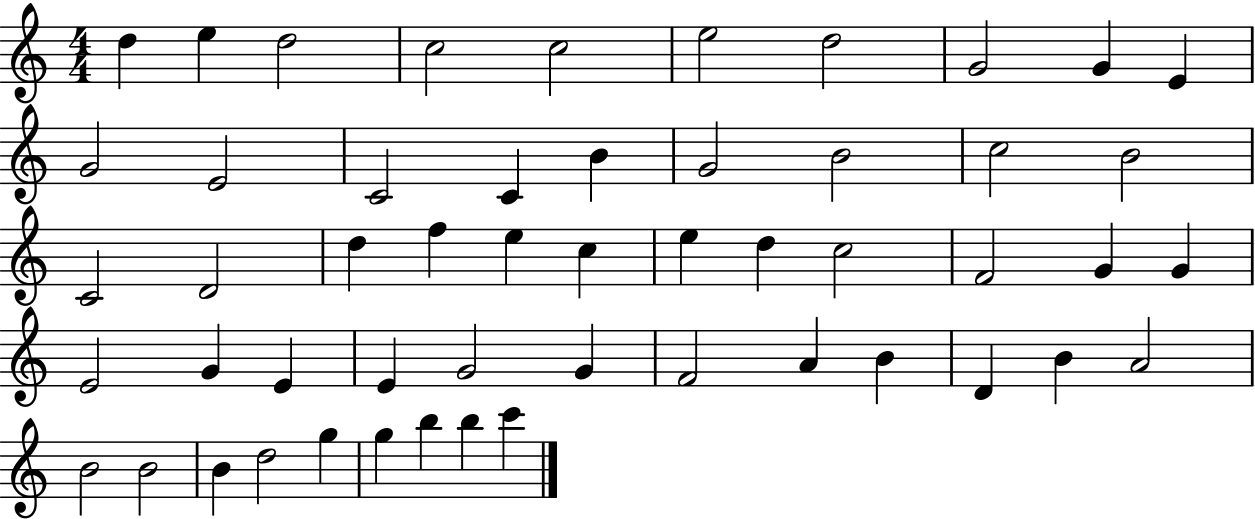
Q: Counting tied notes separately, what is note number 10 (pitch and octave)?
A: E4